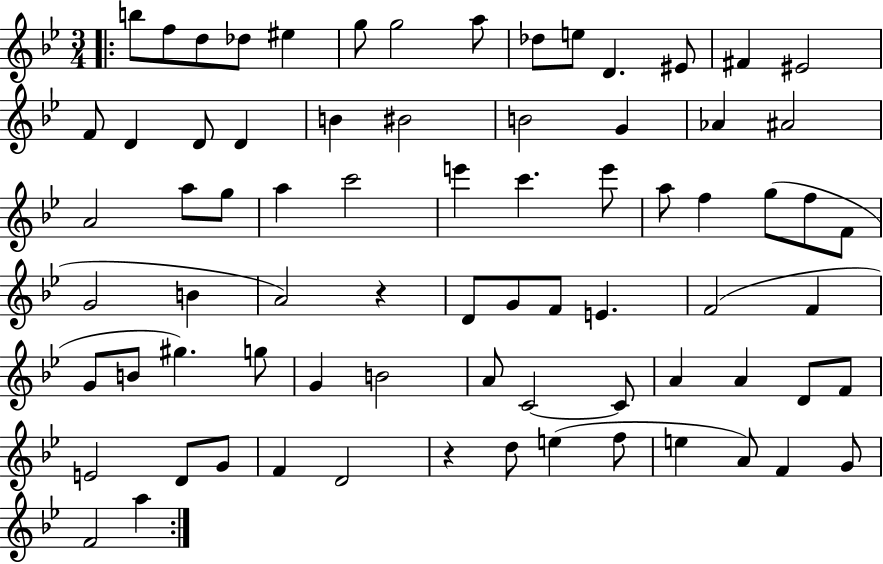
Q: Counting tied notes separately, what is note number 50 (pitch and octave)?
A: G5